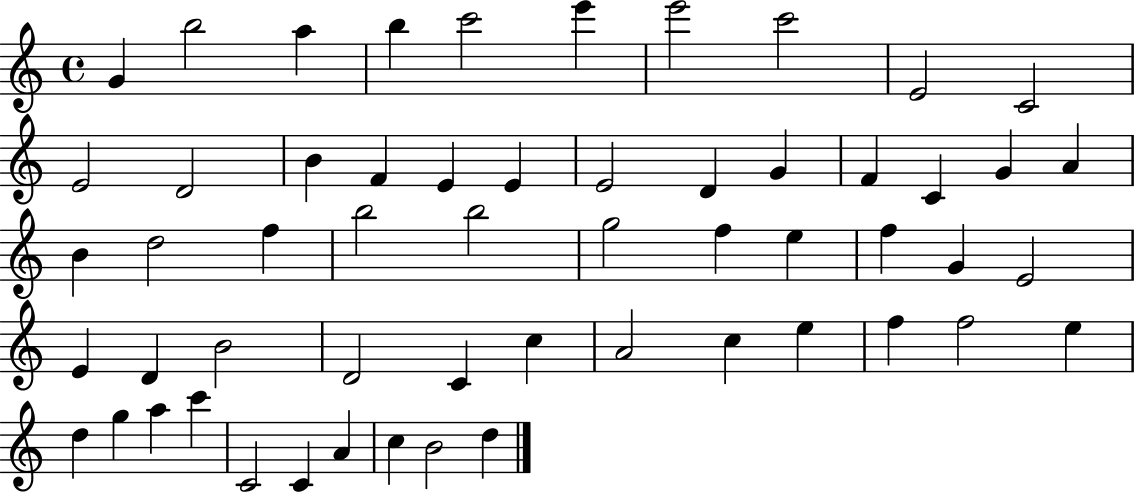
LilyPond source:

{
  \clef treble
  \time 4/4
  \defaultTimeSignature
  \key c \major
  g'4 b''2 a''4 | b''4 c'''2 e'''4 | e'''2 c'''2 | e'2 c'2 | \break e'2 d'2 | b'4 f'4 e'4 e'4 | e'2 d'4 g'4 | f'4 c'4 g'4 a'4 | \break b'4 d''2 f''4 | b''2 b''2 | g''2 f''4 e''4 | f''4 g'4 e'2 | \break e'4 d'4 b'2 | d'2 c'4 c''4 | a'2 c''4 e''4 | f''4 f''2 e''4 | \break d''4 g''4 a''4 c'''4 | c'2 c'4 a'4 | c''4 b'2 d''4 | \bar "|."
}